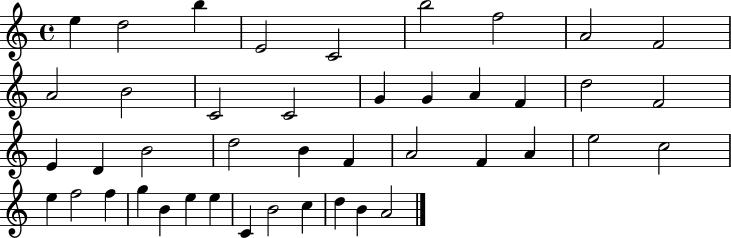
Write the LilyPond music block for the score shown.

{
  \clef treble
  \time 4/4
  \defaultTimeSignature
  \key c \major
  e''4 d''2 b''4 | e'2 c'2 | b''2 f''2 | a'2 f'2 | \break a'2 b'2 | c'2 c'2 | g'4 g'4 a'4 f'4 | d''2 f'2 | \break e'4 d'4 b'2 | d''2 b'4 f'4 | a'2 f'4 a'4 | e''2 c''2 | \break e''4 f''2 f''4 | g''4 b'4 e''4 e''4 | c'4 b'2 c''4 | d''4 b'4 a'2 | \break \bar "|."
}